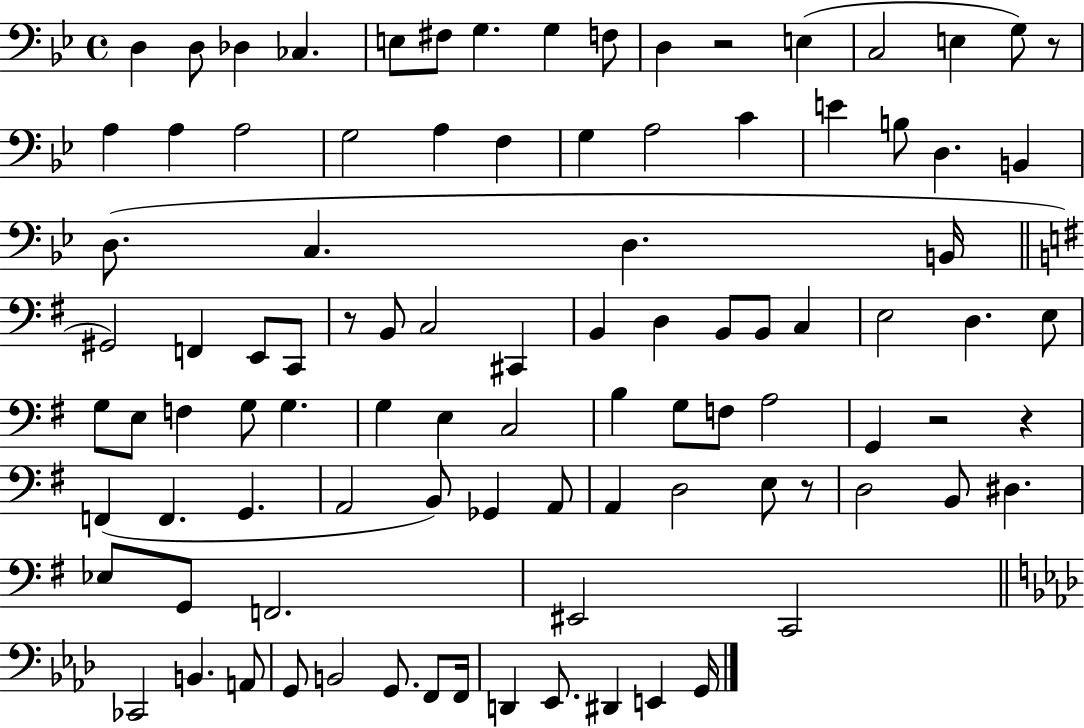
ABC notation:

X:1
T:
M:C
L:1/8
K:Bb clef=bass
D,2 D, _D,2 _C,3 | =E, ^F, G,3 G,2 =F, | D,2 z4 (=E,2 | C,4 =E,2 G,) z |
A,2 A,2 A,4 | G,4 A,2 F,2 | G,2 A,4 C2 | =E2 =B, D,3 =B,,2 |
(D,3/2 C,3 D,3 =B,,/2 ||
K:G clef=bass
^G,,4) =F,,2 E,, C,, | z B,, C,4 ^C,,2 | B,,2 D,2 B,, B,, C,2 | E,4 D,3 E, |
G, E, =F,2 G, G,3 | G,2 E,2 C,4 | B,2 G, =F, A,4 | G,,2 z4 z2 |
(=F,,2 =F,,3 G,,3 | A,,4 B,,) _G,,2 A,, | A,,2 D,4 E, z | D,4 B,, ^D,3 |
_E, G,, =F,,6 | ^E,,4 C,,4 ||
K:Fm clef=bass
_C,,4 =B,,3 =A,, | G,, =B,,4 G,,3/2 F,, F,,/2 | =D,,2 E,,3/2 ^D,,2 =E,,2 G,,/2 |]